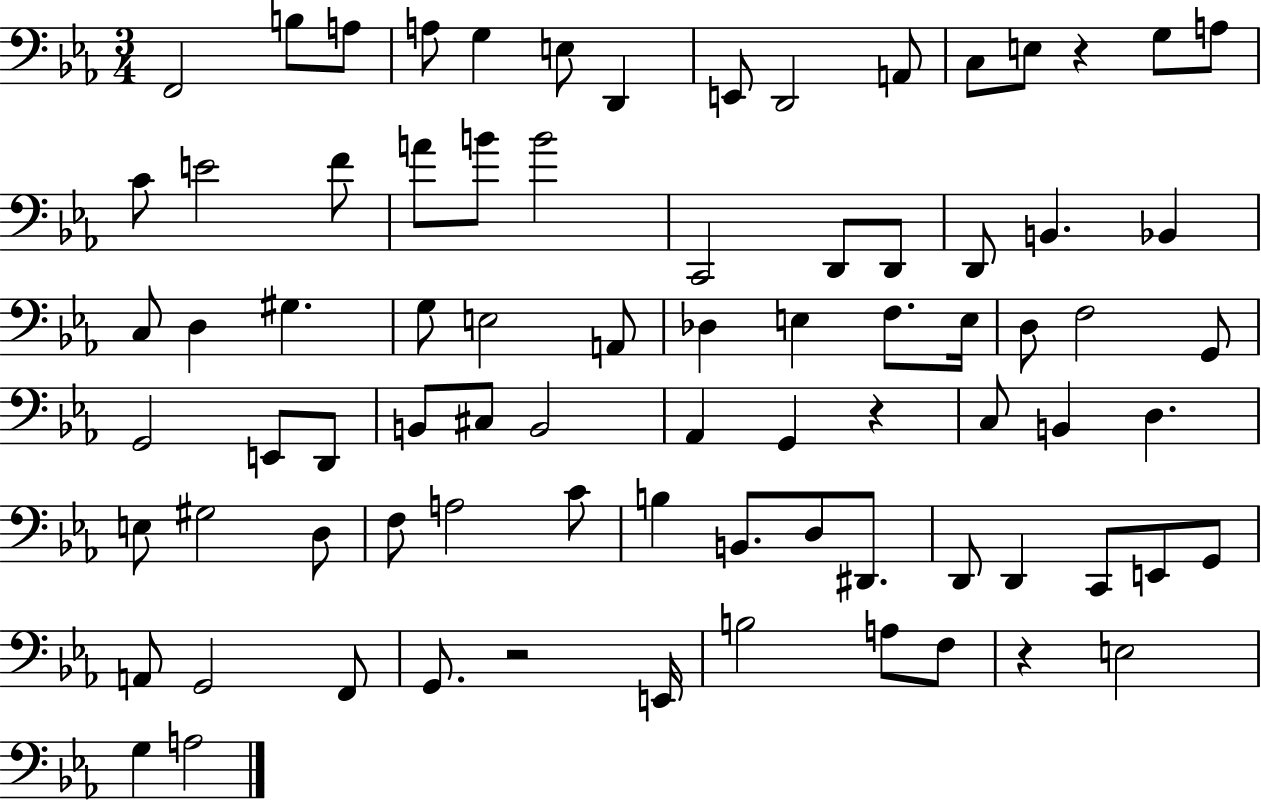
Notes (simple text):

F2/h B3/e A3/e A3/e G3/q E3/e D2/q E2/e D2/h A2/e C3/e E3/e R/q G3/e A3/e C4/e E4/h F4/e A4/e B4/e B4/h C2/h D2/e D2/e D2/e B2/q. Bb2/q C3/e D3/q G#3/q. G3/e E3/h A2/e Db3/q E3/q F3/e. E3/s D3/e F3/h G2/e G2/h E2/e D2/e B2/e C#3/e B2/h Ab2/q G2/q R/q C3/e B2/q D3/q. E3/e G#3/h D3/e F3/e A3/h C4/e B3/q B2/e. D3/e D#2/e. D2/e D2/q C2/e E2/e G2/e A2/e G2/h F2/e G2/e. R/h E2/s B3/h A3/e F3/e R/q E3/h G3/q A3/h